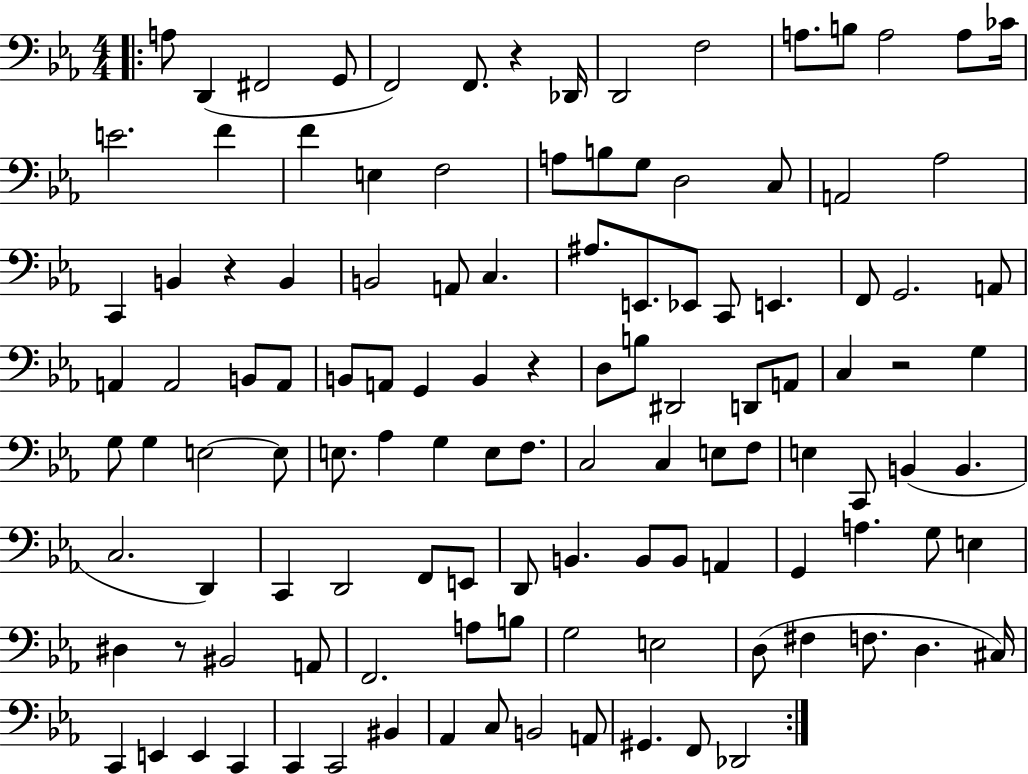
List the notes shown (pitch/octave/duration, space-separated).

A3/e D2/q F#2/h G2/e F2/h F2/e. R/q Db2/s D2/h F3/h A3/e. B3/e A3/h A3/e Cb4/s E4/h. F4/q F4/q E3/q F3/h A3/e B3/e G3/e D3/h C3/e A2/h Ab3/h C2/q B2/q R/q B2/q B2/h A2/e C3/q. A#3/e. E2/e. Eb2/e C2/e E2/q. F2/e G2/h. A2/e A2/q A2/h B2/e A2/e B2/e A2/e G2/q B2/q R/q D3/e B3/e D#2/h D2/e A2/e C3/q R/h G3/q G3/e G3/q E3/h E3/e E3/e. Ab3/q G3/q E3/e F3/e. C3/h C3/q E3/e F3/e E3/q C2/e B2/q B2/q. C3/h. D2/q C2/q D2/h F2/e E2/e D2/e B2/q. B2/e B2/e A2/q G2/q A3/q. G3/e E3/q D#3/q R/e B#2/h A2/e F2/h. A3/e B3/e G3/h E3/h D3/e F#3/q F3/e. D3/q. C#3/s C2/q E2/q E2/q C2/q C2/q C2/h B#2/q Ab2/q C3/e B2/h A2/e G#2/q. F2/e Db2/h